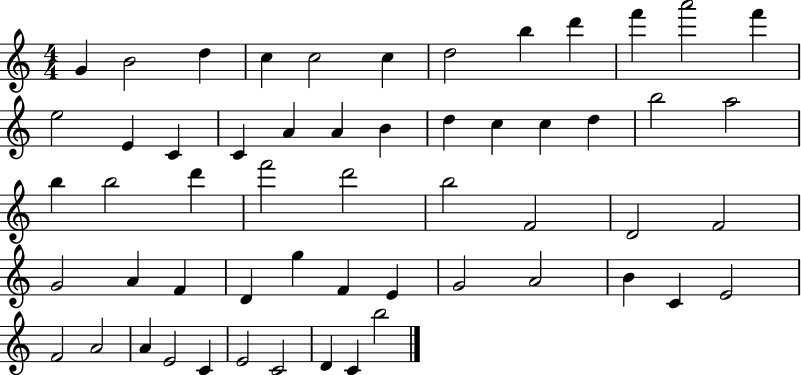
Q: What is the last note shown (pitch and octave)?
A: B5